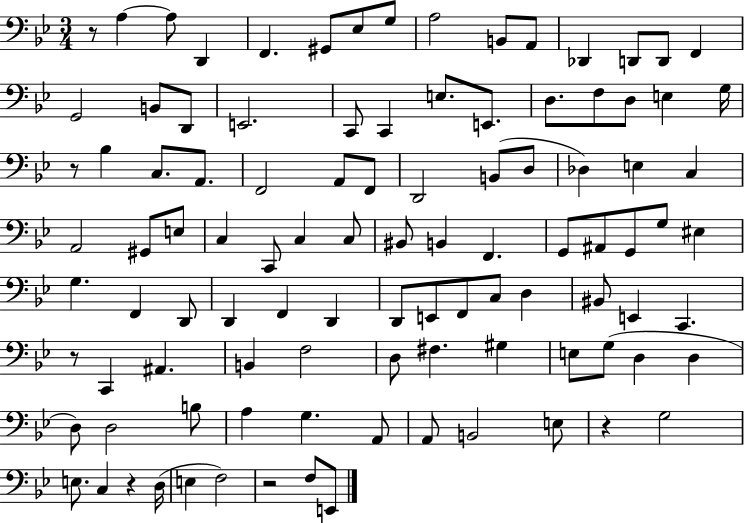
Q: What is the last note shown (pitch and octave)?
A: E2